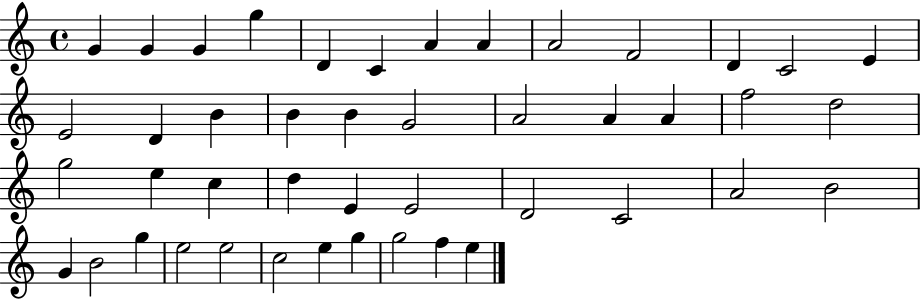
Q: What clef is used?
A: treble